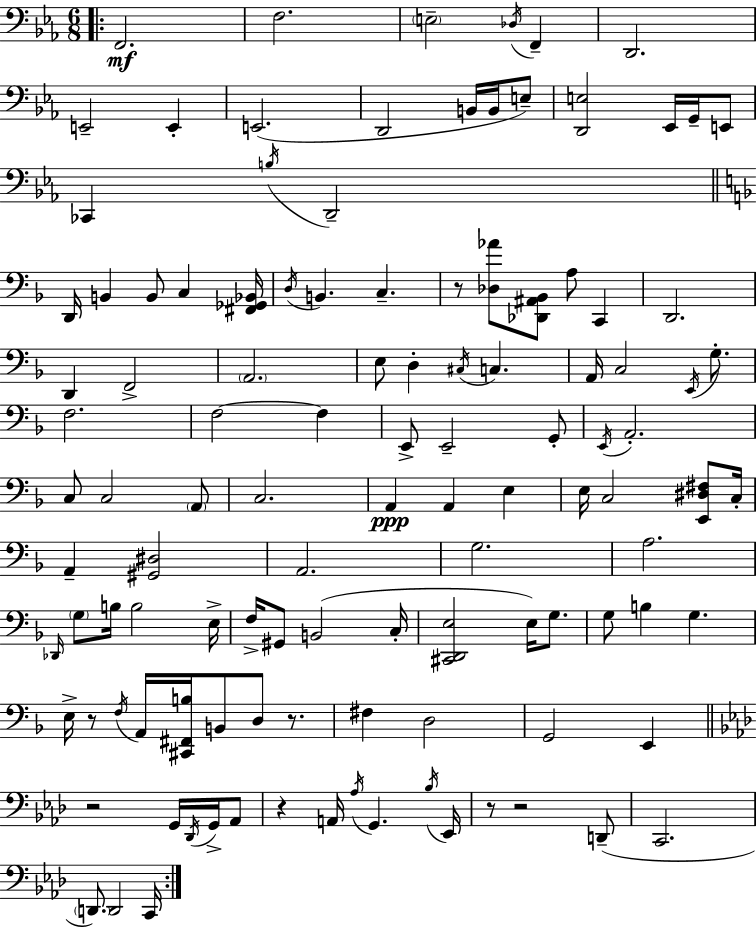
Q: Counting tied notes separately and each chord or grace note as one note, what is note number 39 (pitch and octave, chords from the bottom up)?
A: C#3